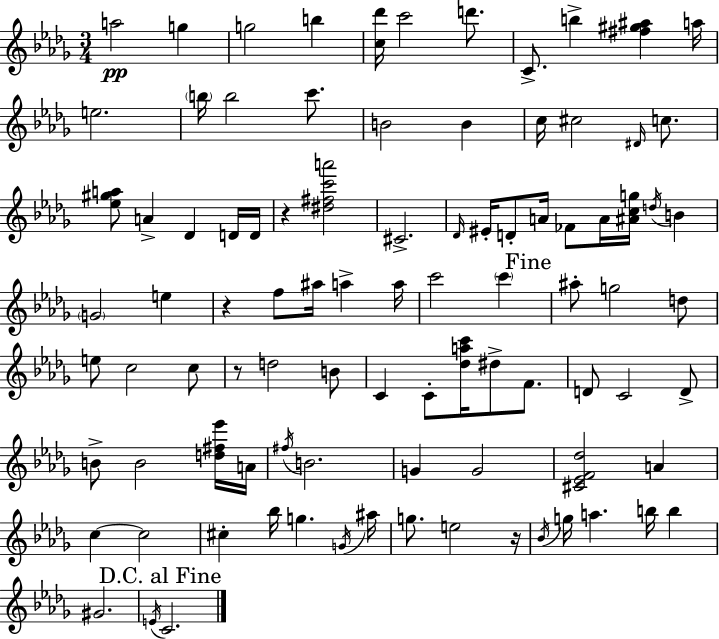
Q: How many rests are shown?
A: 4